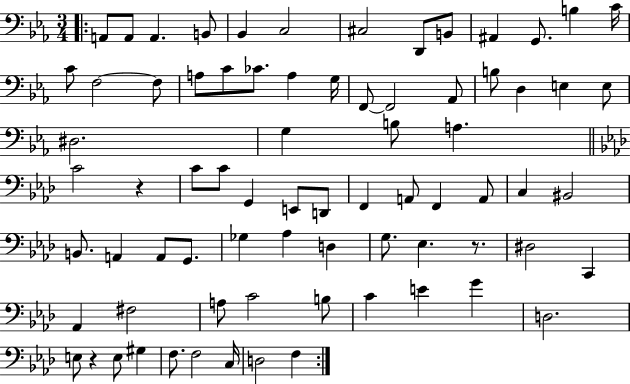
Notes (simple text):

A2/e A2/e A2/q. B2/e Bb2/q C3/h C#3/h D2/e B2/e A#2/q G2/e. B3/q C4/s C4/e F3/h F3/e A3/e C4/e Cb4/e. A3/q G3/s F2/e F2/h Ab2/e B3/e D3/q E3/q E3/e D#3/h. G3/q B3/e A3/q. C4/h R/q C4/e C4/e G2/q E2/e D2/e F2/q A2/e F2/q A2/e C3/q B#2/h B2/e. A2/q A2/e G2/e. Gb3/q Ab3/q D3/q G3/e. Eb3/q. R/e. D#3/h C2/q Ab2/q F#3/h A3/e C4/h B3/e C4/q E4/q G4/q D3/h. E3/e R/q E3/e G#3/q F3/e. F3/h C3/s D3/h F3/q